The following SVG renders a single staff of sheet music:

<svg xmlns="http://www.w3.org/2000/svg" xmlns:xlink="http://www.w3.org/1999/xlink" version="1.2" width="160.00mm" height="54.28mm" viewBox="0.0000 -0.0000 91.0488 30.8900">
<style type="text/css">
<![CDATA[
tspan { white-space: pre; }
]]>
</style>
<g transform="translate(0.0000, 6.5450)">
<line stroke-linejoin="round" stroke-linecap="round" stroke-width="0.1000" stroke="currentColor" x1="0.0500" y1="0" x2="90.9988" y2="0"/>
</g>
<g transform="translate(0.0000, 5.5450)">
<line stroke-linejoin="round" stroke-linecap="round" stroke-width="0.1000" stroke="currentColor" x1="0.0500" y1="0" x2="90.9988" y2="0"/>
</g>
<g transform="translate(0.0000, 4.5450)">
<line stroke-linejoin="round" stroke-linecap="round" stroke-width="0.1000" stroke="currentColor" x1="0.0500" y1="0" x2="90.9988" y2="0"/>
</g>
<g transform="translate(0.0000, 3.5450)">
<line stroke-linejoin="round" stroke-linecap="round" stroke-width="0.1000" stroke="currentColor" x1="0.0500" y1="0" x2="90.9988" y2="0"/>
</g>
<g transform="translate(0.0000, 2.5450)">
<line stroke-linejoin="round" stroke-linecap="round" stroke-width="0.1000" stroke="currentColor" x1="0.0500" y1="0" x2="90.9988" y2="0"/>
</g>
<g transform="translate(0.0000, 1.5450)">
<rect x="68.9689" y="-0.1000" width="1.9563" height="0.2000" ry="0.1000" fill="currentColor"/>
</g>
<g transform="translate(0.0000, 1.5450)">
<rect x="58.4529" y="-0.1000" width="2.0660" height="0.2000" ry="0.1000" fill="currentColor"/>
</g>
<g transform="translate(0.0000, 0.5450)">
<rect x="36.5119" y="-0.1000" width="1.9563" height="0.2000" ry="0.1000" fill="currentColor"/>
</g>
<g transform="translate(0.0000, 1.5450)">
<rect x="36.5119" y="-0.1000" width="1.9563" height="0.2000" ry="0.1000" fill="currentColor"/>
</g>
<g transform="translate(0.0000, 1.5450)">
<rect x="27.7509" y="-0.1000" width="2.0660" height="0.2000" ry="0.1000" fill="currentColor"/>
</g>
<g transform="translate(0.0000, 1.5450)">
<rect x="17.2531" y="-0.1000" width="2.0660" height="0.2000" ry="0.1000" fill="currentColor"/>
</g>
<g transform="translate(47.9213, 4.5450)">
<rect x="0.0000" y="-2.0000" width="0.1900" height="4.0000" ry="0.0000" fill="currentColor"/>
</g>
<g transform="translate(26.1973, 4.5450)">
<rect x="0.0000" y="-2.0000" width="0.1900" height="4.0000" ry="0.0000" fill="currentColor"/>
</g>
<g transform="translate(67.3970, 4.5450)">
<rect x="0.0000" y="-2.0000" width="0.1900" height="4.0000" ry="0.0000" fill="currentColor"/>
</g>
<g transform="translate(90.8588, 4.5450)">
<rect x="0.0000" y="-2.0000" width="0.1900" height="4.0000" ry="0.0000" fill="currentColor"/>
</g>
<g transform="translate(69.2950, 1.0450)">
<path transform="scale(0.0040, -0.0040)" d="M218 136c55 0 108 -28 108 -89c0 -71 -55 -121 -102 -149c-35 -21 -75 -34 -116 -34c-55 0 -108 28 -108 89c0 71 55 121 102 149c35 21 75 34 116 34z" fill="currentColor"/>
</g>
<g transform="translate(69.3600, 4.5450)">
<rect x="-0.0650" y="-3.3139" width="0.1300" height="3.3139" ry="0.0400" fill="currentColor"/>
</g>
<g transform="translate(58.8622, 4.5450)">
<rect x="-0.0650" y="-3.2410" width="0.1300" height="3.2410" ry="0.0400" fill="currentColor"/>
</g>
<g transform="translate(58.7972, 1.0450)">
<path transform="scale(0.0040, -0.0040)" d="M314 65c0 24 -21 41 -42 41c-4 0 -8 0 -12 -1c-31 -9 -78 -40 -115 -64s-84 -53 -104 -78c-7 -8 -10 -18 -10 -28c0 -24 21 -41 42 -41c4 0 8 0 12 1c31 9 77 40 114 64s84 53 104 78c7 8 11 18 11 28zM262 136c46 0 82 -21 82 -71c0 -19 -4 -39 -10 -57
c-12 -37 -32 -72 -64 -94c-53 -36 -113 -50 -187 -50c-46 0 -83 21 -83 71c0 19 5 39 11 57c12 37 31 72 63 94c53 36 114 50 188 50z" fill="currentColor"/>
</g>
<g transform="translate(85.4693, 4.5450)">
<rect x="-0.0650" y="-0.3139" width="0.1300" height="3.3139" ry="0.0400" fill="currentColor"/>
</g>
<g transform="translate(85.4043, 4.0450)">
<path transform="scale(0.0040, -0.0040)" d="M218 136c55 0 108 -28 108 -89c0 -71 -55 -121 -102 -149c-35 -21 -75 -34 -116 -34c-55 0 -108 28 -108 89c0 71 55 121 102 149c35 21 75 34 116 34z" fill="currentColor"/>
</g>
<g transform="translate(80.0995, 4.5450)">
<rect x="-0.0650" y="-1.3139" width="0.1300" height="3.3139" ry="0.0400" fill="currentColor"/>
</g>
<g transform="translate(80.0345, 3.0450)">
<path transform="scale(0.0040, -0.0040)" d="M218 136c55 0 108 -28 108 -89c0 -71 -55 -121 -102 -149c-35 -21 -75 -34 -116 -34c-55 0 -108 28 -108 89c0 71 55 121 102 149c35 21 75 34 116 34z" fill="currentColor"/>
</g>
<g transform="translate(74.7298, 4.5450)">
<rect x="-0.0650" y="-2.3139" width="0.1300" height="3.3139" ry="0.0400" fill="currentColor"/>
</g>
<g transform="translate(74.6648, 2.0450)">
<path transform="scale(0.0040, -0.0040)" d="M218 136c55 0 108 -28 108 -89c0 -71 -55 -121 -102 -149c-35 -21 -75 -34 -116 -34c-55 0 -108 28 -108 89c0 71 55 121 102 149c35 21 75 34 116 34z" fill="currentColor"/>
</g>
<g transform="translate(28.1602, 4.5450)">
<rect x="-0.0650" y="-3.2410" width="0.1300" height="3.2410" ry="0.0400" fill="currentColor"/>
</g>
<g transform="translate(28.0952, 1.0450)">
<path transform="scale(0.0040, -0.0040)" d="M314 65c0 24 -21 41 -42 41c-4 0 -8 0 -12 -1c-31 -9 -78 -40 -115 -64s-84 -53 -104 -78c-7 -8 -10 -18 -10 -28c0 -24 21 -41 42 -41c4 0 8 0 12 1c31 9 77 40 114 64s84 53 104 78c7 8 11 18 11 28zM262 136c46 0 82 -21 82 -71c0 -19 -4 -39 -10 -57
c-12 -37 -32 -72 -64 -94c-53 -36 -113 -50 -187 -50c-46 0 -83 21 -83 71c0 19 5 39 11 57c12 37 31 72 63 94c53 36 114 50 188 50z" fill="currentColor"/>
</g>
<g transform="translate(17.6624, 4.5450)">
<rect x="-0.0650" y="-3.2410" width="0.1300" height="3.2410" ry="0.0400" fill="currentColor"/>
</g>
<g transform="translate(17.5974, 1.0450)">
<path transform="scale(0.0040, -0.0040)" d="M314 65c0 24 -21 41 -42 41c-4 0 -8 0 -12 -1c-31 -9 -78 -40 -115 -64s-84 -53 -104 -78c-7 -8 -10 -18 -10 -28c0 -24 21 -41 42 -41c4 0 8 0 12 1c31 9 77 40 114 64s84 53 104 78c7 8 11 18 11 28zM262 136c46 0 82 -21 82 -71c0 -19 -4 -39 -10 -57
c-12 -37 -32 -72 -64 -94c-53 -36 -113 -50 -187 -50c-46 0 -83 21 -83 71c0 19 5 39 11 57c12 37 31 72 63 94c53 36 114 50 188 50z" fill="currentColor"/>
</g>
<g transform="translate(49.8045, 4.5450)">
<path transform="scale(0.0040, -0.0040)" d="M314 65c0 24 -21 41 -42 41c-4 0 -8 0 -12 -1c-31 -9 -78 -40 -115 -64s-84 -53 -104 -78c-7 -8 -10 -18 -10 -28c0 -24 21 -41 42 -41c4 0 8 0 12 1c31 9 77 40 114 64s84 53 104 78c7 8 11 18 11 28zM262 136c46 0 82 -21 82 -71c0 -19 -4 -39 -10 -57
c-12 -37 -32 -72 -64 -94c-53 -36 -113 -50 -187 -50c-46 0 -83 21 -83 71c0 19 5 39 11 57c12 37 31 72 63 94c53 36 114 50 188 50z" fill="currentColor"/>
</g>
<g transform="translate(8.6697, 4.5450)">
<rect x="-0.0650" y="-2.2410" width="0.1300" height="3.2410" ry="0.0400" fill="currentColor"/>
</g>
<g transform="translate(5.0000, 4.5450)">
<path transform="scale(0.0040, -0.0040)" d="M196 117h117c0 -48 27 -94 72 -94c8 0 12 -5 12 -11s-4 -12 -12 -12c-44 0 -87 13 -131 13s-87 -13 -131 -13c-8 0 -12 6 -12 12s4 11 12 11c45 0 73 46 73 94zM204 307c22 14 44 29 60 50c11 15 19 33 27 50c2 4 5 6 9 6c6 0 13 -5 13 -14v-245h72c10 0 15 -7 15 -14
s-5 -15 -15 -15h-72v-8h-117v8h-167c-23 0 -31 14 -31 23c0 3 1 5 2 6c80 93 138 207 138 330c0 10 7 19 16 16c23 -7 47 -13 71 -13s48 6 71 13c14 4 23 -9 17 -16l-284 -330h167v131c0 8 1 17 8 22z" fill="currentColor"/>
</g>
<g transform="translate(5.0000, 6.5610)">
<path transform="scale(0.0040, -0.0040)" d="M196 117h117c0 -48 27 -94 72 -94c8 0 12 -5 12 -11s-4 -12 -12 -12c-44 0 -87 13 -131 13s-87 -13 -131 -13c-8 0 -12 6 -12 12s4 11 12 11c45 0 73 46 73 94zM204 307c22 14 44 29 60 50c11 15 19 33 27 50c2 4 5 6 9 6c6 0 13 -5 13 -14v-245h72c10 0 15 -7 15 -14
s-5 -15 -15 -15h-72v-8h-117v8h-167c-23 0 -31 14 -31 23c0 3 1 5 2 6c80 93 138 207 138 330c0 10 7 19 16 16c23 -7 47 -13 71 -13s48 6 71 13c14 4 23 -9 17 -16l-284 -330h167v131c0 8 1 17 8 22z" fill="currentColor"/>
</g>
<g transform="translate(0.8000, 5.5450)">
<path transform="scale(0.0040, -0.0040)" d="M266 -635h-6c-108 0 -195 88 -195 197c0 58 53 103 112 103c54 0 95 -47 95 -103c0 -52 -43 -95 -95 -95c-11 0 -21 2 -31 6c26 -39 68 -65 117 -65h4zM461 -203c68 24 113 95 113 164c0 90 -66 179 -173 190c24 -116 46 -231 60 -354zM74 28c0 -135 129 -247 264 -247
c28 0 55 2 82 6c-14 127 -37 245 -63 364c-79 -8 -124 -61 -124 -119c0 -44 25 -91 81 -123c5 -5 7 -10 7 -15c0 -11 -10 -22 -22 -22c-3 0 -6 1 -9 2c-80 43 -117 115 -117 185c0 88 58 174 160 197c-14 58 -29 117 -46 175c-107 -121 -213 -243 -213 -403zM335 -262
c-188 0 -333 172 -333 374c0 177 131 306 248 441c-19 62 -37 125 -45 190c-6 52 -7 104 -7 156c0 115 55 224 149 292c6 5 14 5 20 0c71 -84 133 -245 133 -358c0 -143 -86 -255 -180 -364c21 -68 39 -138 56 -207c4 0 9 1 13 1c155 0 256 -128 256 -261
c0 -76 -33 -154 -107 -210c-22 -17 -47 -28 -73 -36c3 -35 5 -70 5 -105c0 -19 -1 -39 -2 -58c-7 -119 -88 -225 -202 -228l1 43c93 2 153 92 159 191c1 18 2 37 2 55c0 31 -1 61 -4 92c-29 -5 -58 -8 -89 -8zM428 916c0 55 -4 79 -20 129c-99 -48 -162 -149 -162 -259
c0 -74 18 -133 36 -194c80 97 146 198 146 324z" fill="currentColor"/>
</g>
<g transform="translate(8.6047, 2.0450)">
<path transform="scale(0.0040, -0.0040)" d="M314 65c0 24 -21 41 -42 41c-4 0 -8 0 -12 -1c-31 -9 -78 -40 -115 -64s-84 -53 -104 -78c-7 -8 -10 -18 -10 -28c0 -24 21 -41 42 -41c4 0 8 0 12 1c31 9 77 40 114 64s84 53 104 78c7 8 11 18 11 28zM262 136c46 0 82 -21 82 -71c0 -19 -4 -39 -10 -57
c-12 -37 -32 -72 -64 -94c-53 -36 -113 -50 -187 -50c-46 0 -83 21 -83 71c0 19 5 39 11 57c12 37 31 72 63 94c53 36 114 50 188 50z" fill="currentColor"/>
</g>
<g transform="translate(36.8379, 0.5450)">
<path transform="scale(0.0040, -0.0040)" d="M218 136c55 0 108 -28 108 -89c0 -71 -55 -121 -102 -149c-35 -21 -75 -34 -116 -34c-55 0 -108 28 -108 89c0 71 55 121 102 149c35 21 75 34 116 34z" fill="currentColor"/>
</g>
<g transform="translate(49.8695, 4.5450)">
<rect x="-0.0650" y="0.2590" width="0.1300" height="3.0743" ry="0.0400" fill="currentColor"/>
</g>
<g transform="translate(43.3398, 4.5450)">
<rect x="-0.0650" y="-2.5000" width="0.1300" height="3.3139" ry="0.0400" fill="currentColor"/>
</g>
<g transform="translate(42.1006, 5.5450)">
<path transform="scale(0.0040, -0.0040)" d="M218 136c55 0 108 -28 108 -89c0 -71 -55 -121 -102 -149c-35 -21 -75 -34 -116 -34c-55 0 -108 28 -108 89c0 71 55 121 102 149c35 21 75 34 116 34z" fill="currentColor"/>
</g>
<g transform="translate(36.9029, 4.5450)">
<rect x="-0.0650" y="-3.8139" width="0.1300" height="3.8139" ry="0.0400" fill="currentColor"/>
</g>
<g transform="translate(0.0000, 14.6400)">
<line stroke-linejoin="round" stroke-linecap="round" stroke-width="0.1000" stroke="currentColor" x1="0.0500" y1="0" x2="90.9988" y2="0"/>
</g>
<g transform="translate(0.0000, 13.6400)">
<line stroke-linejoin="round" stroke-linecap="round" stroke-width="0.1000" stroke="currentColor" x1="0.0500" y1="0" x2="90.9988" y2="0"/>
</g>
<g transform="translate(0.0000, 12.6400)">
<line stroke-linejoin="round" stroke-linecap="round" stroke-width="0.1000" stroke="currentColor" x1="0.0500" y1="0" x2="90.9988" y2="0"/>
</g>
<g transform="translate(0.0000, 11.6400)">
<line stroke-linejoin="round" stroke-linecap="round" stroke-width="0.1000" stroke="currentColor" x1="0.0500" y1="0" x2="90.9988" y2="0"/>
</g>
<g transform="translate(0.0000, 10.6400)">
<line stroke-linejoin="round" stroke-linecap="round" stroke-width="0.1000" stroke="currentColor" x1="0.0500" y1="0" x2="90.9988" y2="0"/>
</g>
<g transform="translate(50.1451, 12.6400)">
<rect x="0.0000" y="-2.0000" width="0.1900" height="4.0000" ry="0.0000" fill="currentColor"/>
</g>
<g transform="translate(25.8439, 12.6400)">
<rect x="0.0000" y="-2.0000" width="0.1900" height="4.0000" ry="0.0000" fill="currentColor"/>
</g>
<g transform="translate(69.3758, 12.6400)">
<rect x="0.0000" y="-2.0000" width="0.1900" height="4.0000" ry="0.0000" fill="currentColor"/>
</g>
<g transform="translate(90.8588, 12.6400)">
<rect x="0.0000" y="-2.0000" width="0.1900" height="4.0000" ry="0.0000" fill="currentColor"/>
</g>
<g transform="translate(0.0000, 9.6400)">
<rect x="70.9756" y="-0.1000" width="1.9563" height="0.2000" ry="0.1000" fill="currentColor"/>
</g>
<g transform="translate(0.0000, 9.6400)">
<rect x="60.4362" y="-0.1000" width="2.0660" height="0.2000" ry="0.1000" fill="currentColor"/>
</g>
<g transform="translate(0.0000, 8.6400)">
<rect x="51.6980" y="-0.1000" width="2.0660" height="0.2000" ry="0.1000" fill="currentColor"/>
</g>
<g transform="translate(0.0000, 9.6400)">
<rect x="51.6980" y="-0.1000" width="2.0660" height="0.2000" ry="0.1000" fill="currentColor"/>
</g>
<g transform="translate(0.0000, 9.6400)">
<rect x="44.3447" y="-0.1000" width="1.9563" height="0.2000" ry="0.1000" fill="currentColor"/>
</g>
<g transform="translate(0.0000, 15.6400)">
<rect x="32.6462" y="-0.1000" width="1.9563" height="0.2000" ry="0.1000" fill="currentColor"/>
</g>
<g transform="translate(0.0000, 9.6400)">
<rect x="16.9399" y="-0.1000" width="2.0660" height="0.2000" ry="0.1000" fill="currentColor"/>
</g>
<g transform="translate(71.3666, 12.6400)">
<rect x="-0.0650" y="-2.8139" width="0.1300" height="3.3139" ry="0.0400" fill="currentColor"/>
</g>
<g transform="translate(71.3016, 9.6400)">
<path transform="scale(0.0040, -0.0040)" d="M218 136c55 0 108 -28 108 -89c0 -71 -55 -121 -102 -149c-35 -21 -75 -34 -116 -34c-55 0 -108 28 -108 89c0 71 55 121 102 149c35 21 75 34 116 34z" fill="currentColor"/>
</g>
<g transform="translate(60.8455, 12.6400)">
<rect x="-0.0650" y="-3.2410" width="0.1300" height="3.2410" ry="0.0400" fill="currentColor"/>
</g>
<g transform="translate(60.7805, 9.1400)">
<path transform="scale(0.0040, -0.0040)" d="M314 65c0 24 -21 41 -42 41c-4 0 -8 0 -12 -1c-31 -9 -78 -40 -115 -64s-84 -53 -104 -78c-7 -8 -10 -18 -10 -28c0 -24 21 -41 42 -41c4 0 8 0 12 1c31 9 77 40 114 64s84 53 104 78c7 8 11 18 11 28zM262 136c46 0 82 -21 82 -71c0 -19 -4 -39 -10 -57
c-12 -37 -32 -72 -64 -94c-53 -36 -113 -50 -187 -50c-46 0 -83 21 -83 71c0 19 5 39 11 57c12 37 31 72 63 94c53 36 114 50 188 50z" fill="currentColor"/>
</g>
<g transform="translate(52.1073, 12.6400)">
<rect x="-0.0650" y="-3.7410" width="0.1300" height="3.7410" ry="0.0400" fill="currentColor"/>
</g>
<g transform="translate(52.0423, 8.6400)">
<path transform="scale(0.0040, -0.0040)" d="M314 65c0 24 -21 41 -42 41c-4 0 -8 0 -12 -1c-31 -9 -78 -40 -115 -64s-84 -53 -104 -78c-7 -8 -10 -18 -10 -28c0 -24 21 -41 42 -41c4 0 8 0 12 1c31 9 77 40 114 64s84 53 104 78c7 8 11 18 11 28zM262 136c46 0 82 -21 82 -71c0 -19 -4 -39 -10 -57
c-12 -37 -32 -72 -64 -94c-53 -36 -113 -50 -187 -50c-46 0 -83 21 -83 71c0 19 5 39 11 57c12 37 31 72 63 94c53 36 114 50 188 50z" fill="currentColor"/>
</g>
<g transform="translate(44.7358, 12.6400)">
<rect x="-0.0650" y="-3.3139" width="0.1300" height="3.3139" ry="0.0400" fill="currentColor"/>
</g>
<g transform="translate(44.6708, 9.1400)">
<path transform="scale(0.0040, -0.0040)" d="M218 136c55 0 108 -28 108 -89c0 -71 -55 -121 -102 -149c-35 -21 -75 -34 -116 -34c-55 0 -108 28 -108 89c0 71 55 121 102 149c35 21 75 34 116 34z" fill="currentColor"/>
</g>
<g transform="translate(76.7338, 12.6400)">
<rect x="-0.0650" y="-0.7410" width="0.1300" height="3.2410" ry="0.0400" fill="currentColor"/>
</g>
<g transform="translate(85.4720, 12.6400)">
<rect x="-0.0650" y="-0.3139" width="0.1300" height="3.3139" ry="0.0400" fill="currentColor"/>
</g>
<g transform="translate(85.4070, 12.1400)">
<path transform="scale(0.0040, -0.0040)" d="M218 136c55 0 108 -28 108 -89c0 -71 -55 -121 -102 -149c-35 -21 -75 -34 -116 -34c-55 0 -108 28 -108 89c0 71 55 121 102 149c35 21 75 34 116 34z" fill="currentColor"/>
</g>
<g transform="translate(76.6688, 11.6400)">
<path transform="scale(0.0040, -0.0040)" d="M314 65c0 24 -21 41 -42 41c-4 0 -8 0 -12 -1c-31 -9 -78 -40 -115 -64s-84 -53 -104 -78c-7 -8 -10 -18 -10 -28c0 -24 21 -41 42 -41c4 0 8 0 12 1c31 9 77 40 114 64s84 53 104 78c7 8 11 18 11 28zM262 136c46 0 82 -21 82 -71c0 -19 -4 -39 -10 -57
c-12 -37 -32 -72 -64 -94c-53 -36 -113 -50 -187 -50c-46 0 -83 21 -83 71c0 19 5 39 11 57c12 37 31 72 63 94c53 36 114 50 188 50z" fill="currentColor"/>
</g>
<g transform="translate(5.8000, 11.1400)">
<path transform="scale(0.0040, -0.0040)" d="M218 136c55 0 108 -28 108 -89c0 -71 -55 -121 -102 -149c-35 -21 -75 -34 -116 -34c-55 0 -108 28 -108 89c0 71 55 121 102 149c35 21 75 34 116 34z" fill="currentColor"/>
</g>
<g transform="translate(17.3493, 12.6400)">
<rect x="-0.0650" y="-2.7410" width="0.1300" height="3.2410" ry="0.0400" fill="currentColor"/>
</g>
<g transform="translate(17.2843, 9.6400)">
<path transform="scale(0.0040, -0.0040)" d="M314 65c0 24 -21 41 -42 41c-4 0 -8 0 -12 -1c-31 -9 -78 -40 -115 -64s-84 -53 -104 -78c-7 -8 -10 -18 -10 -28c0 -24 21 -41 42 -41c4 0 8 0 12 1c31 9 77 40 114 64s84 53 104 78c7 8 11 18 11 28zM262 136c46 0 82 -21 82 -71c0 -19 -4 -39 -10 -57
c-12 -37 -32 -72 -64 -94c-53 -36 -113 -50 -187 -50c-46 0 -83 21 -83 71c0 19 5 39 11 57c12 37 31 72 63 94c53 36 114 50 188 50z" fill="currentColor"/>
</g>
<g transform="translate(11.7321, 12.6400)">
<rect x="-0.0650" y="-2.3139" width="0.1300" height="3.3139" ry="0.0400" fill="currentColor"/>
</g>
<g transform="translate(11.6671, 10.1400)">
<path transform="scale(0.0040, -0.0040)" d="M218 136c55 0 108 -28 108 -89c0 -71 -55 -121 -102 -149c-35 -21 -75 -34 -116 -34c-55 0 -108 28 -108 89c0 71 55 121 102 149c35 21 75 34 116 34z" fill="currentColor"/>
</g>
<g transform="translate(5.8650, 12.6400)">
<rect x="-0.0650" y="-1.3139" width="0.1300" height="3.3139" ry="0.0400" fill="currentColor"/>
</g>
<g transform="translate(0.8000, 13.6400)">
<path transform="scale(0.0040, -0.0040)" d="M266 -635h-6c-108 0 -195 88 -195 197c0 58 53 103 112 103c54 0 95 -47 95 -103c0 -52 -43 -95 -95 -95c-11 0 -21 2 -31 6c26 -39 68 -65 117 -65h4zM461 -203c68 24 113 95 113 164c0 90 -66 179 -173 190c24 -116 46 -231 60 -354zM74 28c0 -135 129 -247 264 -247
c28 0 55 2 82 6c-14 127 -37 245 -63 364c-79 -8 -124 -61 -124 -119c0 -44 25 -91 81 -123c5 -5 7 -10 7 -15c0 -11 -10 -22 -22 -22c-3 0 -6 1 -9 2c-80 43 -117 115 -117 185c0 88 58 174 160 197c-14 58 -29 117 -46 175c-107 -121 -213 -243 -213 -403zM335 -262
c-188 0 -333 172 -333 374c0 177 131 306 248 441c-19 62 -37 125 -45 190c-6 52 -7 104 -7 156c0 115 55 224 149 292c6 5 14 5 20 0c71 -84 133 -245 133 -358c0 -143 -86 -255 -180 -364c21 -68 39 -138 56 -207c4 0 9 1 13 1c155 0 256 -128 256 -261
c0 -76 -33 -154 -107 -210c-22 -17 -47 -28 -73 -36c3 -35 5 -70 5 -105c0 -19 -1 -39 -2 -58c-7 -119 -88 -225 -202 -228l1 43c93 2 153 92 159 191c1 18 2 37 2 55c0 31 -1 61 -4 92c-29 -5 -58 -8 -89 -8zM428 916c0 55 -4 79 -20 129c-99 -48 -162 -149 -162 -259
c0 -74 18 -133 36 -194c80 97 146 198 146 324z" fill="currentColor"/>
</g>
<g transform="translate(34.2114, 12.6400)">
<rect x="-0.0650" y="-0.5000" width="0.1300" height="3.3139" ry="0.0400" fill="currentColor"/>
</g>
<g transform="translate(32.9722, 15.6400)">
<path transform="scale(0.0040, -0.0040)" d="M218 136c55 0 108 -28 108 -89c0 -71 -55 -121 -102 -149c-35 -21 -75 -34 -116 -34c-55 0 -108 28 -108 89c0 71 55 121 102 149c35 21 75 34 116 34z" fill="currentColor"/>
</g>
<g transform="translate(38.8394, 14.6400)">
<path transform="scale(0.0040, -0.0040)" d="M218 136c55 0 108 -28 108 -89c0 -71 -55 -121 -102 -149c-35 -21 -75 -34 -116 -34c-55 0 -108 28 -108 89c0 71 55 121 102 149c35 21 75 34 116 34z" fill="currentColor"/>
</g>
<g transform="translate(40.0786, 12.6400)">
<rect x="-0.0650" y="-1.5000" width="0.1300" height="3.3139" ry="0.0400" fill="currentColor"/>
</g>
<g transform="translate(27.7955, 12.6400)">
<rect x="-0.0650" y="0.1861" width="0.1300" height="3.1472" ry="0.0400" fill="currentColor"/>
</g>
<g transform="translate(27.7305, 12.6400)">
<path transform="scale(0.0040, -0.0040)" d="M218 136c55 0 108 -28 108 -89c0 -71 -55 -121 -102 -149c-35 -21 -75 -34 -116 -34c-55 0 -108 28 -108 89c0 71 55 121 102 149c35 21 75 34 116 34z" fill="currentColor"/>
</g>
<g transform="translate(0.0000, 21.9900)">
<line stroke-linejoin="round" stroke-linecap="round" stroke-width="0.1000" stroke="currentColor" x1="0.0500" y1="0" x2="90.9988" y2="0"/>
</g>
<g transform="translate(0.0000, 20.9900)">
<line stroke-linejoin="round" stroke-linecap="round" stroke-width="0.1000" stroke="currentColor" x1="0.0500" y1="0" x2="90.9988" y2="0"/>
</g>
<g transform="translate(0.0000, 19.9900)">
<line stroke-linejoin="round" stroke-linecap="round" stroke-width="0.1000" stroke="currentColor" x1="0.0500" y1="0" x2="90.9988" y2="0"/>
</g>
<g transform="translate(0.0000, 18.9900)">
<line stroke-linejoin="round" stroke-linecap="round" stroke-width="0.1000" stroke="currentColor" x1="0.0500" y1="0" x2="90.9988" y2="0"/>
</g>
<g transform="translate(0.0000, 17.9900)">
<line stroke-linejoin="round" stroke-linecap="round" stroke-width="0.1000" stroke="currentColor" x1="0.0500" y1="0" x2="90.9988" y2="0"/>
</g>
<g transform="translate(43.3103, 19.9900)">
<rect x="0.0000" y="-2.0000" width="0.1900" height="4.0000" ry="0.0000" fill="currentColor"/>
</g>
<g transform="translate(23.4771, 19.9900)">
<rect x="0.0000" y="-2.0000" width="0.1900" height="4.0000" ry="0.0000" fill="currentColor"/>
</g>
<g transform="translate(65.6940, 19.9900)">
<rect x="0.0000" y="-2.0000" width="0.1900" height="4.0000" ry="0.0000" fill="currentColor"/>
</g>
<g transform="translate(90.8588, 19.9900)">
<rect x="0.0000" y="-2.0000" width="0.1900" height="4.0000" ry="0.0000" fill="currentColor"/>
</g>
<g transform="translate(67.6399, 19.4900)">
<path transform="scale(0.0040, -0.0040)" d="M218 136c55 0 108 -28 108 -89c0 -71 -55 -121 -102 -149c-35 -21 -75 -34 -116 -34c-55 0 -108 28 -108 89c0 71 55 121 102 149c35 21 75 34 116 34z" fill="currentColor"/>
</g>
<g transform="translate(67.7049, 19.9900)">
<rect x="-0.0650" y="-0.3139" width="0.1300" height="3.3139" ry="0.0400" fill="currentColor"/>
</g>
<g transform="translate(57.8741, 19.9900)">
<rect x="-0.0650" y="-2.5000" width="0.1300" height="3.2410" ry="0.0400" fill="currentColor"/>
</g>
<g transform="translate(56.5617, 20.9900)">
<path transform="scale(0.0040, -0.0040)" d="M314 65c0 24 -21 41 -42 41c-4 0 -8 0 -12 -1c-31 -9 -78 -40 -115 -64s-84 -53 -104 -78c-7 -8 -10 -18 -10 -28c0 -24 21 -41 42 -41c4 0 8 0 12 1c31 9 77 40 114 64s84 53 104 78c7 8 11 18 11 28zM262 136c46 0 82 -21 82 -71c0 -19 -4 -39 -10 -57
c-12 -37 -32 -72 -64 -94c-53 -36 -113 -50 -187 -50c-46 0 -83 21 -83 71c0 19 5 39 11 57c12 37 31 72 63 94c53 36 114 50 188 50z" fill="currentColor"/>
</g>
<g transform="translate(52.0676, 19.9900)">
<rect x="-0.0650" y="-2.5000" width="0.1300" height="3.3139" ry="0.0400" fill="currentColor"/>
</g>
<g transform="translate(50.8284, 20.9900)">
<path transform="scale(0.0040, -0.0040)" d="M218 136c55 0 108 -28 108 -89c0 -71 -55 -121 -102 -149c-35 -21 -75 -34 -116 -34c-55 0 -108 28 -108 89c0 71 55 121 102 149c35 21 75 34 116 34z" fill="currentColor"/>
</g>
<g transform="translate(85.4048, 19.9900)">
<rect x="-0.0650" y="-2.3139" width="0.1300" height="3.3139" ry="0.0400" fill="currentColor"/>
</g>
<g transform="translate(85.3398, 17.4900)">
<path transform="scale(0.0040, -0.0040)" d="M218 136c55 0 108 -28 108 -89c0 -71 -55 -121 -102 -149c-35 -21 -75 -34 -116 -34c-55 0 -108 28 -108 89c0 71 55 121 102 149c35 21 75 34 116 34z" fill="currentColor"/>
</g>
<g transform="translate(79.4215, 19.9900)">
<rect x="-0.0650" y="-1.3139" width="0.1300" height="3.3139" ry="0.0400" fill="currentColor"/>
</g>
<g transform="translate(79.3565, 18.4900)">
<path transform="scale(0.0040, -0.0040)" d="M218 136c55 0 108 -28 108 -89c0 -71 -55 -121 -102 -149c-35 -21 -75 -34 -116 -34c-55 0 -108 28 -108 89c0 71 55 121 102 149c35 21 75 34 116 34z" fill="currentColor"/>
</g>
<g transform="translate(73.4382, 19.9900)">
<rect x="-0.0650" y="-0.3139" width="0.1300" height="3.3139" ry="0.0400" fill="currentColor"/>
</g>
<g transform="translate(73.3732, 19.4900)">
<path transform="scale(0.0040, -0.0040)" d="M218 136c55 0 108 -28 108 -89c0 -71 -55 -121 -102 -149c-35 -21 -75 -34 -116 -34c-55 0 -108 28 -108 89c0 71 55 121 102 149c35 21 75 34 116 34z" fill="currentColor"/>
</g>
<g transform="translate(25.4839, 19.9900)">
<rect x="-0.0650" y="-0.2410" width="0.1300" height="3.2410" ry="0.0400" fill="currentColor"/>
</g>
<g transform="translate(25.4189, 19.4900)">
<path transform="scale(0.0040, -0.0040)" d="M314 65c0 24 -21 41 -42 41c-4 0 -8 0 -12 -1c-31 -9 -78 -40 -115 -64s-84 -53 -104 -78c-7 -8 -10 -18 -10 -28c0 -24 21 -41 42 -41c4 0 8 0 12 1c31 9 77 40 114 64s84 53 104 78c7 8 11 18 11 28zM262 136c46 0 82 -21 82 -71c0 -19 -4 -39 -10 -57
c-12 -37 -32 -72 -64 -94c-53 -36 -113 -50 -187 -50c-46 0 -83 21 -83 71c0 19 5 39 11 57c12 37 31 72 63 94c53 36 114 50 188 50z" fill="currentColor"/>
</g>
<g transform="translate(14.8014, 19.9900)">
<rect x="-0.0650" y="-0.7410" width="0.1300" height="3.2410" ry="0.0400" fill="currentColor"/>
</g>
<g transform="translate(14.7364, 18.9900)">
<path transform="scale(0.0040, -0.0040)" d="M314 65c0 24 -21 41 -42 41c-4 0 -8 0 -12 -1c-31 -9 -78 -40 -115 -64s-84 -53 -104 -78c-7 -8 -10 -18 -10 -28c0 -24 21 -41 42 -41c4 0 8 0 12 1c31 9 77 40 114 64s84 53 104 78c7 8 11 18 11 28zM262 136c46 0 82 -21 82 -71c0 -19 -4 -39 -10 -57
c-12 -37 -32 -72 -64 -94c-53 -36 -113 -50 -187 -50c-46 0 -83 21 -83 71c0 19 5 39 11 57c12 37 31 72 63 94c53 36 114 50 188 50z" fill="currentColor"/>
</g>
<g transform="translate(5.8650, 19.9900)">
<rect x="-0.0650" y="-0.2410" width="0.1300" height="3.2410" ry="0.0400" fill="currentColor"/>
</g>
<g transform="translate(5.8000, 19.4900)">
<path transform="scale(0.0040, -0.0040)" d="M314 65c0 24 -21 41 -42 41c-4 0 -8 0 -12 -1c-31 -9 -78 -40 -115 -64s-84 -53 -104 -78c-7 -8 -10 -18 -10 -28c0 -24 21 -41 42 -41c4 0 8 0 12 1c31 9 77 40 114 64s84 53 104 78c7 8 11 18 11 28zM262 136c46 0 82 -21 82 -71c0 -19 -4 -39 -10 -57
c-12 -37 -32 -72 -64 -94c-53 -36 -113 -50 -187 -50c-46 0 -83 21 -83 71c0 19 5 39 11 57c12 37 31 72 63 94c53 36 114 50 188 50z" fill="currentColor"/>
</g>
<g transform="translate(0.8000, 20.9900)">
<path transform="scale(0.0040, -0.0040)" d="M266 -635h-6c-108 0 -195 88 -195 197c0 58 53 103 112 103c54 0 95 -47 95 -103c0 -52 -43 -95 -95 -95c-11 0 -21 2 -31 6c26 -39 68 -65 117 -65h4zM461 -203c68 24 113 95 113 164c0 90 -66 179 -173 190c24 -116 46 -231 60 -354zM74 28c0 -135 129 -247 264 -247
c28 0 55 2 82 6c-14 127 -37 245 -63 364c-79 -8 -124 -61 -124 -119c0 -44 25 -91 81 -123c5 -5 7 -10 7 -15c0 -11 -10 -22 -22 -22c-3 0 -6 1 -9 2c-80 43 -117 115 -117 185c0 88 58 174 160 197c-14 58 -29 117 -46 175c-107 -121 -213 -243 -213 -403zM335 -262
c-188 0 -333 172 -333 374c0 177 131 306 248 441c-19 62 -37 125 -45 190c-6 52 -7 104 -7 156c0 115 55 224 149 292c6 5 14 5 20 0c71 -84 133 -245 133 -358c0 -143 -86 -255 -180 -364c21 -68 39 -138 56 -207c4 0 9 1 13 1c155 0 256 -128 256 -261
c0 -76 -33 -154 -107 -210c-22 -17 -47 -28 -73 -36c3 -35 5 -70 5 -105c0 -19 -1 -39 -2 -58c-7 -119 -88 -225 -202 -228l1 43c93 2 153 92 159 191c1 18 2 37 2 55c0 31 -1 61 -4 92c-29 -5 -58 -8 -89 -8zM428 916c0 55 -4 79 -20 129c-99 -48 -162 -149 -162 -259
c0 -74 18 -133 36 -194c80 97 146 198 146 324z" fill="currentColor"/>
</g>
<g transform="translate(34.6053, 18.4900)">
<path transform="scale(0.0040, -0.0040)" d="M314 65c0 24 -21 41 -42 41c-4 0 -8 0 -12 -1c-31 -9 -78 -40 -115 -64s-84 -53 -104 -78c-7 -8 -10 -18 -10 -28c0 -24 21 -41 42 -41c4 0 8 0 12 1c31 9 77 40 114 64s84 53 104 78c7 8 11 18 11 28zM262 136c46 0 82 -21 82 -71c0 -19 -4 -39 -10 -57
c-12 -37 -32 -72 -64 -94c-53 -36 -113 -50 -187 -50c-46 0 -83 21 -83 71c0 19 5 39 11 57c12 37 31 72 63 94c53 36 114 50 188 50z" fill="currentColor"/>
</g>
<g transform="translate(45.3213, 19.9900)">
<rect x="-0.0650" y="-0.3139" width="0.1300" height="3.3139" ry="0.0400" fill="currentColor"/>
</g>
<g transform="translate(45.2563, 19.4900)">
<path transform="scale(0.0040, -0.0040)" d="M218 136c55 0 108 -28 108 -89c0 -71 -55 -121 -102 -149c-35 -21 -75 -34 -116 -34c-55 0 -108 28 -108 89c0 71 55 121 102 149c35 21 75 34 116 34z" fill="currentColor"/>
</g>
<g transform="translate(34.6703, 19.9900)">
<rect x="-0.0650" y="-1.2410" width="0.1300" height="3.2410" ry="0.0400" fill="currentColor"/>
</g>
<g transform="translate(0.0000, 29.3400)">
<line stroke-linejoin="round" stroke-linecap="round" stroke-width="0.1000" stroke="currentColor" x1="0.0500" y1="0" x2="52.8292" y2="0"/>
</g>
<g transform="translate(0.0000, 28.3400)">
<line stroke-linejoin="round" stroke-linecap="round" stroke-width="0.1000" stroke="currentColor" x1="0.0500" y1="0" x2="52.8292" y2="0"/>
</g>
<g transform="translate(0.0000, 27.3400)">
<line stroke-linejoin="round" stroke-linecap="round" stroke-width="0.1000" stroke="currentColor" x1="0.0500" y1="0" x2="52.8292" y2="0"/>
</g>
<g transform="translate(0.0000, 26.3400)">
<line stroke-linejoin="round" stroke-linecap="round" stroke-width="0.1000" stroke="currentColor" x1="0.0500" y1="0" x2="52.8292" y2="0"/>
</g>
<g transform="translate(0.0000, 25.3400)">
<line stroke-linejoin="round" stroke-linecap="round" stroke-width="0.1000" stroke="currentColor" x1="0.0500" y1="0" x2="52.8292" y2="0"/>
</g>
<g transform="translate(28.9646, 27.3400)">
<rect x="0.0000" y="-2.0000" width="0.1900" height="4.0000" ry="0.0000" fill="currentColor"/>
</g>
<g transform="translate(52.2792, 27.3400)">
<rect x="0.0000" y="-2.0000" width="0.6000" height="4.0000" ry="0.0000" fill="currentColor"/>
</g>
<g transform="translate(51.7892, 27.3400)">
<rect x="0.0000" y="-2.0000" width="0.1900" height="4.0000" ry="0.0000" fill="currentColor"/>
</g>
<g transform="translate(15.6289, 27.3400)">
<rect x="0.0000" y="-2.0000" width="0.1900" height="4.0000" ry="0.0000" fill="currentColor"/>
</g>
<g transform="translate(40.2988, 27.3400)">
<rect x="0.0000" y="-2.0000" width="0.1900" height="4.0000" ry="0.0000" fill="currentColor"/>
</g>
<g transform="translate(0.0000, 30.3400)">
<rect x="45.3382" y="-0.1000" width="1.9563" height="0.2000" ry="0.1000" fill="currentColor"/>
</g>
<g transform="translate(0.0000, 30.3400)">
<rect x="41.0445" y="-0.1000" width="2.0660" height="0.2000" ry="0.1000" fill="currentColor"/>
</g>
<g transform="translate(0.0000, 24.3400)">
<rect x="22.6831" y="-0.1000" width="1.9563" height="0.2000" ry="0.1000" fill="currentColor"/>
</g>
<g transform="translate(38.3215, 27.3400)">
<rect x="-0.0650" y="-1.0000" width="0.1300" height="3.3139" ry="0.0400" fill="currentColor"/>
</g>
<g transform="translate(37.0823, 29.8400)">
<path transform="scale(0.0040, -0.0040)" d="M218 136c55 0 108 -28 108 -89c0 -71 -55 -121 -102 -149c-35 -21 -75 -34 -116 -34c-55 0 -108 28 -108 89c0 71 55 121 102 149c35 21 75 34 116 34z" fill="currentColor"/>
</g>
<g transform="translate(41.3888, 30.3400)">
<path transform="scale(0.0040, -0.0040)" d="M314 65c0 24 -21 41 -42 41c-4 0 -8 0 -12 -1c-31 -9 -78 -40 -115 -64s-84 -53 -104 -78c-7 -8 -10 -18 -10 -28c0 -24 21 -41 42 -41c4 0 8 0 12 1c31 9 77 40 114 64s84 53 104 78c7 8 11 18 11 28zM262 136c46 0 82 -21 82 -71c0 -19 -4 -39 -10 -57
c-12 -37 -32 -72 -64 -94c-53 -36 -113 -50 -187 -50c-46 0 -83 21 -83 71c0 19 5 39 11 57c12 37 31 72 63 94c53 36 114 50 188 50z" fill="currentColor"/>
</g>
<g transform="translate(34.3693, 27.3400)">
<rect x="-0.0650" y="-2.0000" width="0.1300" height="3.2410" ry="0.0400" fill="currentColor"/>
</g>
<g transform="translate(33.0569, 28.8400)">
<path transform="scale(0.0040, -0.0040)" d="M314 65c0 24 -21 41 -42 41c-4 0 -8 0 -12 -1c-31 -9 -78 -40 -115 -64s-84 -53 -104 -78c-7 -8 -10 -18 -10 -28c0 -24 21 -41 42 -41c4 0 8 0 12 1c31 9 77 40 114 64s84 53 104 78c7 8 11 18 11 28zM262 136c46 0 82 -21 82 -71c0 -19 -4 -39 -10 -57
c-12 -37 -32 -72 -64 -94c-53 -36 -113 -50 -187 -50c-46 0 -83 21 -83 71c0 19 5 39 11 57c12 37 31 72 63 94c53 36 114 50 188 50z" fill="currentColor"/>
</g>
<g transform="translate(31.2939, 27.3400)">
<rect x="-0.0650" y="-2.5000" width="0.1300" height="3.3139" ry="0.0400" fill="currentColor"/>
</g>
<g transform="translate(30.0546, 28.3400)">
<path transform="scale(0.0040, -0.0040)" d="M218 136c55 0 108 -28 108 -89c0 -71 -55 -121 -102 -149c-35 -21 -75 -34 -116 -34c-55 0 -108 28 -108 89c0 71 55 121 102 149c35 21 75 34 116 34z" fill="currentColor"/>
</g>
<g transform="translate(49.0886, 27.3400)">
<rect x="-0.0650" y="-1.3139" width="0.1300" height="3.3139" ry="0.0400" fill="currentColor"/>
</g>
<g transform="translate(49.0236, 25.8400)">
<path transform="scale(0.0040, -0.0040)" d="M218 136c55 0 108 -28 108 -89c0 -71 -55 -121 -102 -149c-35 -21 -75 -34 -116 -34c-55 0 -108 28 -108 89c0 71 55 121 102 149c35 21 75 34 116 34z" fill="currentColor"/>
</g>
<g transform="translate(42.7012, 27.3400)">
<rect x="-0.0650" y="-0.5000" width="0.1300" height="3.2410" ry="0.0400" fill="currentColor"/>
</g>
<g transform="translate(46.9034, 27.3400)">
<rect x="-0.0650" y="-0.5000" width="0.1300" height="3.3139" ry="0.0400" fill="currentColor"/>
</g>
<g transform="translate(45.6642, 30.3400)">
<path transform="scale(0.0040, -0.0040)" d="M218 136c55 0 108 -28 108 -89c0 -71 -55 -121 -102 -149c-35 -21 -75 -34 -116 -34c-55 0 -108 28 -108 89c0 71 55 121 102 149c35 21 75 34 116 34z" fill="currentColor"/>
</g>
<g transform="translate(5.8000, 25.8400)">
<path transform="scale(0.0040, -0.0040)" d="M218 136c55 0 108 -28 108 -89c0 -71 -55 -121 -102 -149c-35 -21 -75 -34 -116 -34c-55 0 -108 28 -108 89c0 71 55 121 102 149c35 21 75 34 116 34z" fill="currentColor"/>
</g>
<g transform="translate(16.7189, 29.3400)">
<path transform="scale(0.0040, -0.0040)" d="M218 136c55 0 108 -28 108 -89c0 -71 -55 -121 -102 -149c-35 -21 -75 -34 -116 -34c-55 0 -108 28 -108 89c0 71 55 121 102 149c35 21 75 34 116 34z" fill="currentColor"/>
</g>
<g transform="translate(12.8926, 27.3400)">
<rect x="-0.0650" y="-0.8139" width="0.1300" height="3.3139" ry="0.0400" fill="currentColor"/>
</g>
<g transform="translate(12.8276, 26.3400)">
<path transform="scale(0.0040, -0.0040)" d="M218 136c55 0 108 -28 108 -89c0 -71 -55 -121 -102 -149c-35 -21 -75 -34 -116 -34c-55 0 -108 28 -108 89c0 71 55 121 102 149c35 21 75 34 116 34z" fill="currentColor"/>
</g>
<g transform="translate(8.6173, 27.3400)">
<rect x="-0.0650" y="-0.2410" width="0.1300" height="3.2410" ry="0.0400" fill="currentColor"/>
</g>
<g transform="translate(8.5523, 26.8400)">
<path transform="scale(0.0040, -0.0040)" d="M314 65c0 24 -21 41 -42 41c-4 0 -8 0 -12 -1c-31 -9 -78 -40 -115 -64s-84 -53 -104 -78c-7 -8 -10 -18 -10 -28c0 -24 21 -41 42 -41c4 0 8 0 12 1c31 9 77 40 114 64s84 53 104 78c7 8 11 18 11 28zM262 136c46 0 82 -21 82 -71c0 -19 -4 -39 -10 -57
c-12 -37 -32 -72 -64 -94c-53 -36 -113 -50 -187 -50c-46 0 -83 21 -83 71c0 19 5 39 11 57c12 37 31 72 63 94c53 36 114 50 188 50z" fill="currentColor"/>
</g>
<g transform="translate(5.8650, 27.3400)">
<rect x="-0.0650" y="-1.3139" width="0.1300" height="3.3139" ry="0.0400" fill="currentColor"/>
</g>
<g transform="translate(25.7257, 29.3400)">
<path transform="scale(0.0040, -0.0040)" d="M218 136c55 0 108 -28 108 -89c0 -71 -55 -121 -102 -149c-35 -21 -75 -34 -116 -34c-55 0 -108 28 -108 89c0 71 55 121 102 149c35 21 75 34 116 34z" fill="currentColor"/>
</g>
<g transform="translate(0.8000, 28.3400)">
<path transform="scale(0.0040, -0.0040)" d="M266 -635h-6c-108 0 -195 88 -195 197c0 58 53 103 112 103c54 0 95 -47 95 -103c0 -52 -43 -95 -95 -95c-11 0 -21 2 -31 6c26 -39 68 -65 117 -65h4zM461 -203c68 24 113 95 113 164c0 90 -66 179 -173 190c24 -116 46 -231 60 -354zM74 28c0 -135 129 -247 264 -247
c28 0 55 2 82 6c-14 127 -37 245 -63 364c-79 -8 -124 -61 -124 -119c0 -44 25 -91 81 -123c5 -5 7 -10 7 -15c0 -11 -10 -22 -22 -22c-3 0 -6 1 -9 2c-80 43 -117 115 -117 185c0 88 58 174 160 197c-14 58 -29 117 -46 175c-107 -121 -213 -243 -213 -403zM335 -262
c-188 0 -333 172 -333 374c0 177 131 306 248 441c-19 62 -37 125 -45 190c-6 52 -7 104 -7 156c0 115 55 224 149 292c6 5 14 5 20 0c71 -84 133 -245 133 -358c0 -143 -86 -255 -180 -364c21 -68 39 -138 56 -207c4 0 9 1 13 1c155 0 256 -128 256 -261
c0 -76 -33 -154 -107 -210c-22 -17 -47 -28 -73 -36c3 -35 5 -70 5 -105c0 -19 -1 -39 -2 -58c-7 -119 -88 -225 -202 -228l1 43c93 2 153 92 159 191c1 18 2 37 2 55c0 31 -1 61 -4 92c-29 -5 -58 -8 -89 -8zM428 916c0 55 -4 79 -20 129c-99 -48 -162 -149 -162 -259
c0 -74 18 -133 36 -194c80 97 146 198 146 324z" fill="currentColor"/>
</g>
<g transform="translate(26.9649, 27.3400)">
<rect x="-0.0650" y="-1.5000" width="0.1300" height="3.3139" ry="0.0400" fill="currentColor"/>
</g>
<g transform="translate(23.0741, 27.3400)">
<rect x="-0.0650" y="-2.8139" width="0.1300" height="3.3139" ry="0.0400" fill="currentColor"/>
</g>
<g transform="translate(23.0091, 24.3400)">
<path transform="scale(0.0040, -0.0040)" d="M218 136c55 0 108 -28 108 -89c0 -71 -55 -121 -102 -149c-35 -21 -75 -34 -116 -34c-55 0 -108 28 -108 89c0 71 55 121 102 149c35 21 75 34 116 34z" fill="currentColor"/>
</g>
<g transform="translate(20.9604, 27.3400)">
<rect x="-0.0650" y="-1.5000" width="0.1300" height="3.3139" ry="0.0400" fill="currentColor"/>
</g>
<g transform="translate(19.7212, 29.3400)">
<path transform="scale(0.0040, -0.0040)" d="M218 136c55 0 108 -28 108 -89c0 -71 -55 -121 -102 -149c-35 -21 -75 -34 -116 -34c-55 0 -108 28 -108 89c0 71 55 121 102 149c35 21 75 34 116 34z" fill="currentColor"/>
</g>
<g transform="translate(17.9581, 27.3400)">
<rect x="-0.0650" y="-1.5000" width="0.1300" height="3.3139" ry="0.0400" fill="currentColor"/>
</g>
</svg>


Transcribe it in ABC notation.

X:1
T:
M:4/4
L:1/8
K:C
g4 b4 | b4 c'2 G2 | B4 b4 | b2 g2 e2 c2 |
e2 g2 a4 | B2 C2 E2 b2 | c'4 b4 | a2 d4 c2 |
c4 d4 | c4 e4 | c2 G2 G4 | c2 c2 e2 g2 |
e2 c4 d2 | E2 E2 a2 E2 | G2 F4 D2 | C4 C2 e2 |]